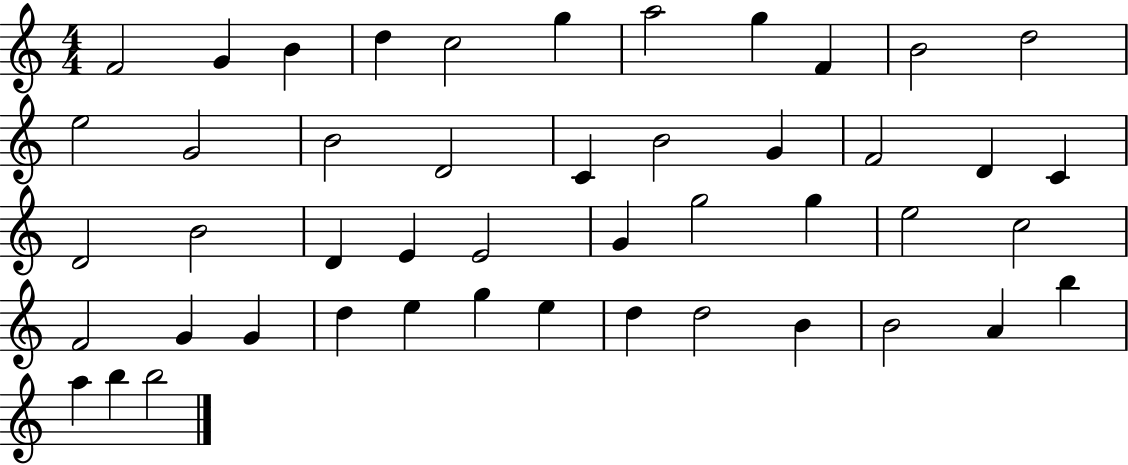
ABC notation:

X:1
T:
M:4/4
L:1/8
K:C
F4 G2 B2 | d2 c4 g2 | a4 g2 F2 | B4 d4 |
e4 G4 | B4 D4 | C2 B4 G2 | F4 D2 C2 |
D4 B4 | D2 E2 E4 | G2 g4 g2 | e4 c4 |
F4 G2 G2 | d2 e2 g2 e2 | d2 d4 B2 | B4 A2 b2 |
a2 b2 b4 |]